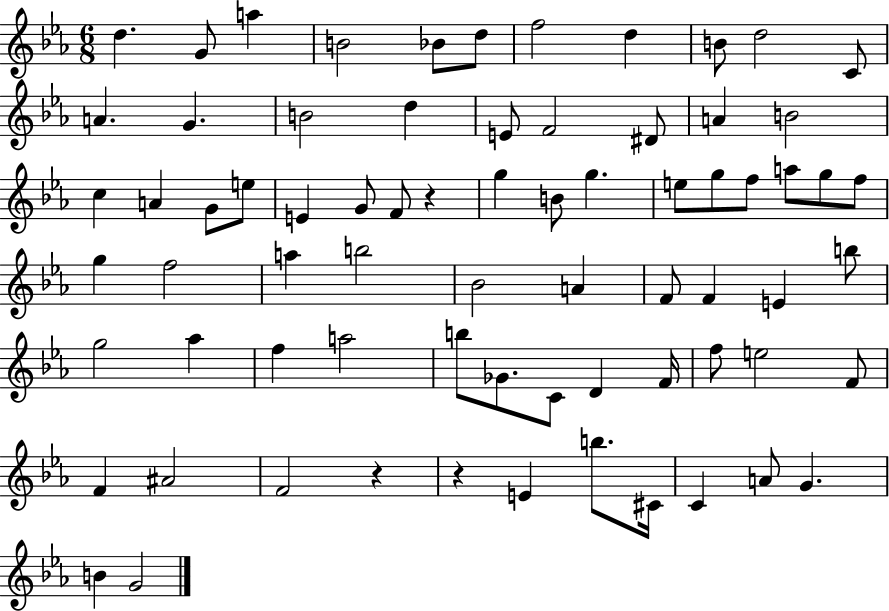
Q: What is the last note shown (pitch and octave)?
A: G4